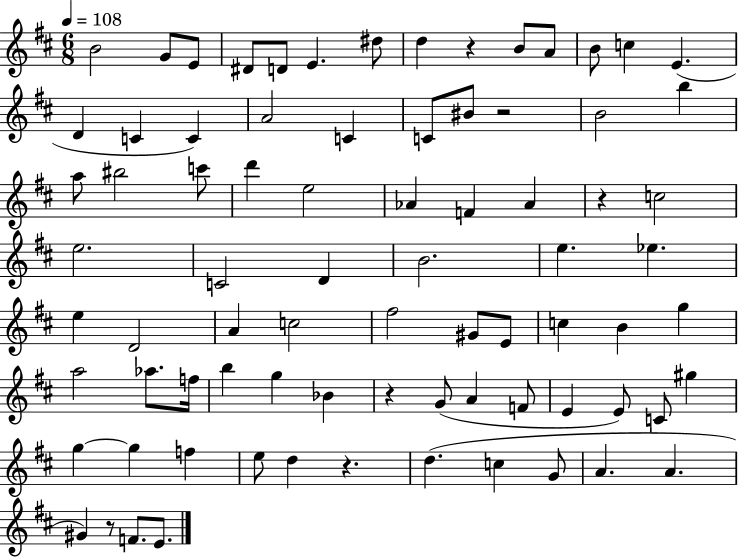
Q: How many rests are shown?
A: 6